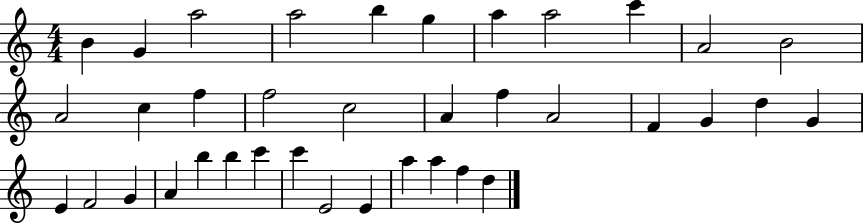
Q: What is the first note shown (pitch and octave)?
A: B4